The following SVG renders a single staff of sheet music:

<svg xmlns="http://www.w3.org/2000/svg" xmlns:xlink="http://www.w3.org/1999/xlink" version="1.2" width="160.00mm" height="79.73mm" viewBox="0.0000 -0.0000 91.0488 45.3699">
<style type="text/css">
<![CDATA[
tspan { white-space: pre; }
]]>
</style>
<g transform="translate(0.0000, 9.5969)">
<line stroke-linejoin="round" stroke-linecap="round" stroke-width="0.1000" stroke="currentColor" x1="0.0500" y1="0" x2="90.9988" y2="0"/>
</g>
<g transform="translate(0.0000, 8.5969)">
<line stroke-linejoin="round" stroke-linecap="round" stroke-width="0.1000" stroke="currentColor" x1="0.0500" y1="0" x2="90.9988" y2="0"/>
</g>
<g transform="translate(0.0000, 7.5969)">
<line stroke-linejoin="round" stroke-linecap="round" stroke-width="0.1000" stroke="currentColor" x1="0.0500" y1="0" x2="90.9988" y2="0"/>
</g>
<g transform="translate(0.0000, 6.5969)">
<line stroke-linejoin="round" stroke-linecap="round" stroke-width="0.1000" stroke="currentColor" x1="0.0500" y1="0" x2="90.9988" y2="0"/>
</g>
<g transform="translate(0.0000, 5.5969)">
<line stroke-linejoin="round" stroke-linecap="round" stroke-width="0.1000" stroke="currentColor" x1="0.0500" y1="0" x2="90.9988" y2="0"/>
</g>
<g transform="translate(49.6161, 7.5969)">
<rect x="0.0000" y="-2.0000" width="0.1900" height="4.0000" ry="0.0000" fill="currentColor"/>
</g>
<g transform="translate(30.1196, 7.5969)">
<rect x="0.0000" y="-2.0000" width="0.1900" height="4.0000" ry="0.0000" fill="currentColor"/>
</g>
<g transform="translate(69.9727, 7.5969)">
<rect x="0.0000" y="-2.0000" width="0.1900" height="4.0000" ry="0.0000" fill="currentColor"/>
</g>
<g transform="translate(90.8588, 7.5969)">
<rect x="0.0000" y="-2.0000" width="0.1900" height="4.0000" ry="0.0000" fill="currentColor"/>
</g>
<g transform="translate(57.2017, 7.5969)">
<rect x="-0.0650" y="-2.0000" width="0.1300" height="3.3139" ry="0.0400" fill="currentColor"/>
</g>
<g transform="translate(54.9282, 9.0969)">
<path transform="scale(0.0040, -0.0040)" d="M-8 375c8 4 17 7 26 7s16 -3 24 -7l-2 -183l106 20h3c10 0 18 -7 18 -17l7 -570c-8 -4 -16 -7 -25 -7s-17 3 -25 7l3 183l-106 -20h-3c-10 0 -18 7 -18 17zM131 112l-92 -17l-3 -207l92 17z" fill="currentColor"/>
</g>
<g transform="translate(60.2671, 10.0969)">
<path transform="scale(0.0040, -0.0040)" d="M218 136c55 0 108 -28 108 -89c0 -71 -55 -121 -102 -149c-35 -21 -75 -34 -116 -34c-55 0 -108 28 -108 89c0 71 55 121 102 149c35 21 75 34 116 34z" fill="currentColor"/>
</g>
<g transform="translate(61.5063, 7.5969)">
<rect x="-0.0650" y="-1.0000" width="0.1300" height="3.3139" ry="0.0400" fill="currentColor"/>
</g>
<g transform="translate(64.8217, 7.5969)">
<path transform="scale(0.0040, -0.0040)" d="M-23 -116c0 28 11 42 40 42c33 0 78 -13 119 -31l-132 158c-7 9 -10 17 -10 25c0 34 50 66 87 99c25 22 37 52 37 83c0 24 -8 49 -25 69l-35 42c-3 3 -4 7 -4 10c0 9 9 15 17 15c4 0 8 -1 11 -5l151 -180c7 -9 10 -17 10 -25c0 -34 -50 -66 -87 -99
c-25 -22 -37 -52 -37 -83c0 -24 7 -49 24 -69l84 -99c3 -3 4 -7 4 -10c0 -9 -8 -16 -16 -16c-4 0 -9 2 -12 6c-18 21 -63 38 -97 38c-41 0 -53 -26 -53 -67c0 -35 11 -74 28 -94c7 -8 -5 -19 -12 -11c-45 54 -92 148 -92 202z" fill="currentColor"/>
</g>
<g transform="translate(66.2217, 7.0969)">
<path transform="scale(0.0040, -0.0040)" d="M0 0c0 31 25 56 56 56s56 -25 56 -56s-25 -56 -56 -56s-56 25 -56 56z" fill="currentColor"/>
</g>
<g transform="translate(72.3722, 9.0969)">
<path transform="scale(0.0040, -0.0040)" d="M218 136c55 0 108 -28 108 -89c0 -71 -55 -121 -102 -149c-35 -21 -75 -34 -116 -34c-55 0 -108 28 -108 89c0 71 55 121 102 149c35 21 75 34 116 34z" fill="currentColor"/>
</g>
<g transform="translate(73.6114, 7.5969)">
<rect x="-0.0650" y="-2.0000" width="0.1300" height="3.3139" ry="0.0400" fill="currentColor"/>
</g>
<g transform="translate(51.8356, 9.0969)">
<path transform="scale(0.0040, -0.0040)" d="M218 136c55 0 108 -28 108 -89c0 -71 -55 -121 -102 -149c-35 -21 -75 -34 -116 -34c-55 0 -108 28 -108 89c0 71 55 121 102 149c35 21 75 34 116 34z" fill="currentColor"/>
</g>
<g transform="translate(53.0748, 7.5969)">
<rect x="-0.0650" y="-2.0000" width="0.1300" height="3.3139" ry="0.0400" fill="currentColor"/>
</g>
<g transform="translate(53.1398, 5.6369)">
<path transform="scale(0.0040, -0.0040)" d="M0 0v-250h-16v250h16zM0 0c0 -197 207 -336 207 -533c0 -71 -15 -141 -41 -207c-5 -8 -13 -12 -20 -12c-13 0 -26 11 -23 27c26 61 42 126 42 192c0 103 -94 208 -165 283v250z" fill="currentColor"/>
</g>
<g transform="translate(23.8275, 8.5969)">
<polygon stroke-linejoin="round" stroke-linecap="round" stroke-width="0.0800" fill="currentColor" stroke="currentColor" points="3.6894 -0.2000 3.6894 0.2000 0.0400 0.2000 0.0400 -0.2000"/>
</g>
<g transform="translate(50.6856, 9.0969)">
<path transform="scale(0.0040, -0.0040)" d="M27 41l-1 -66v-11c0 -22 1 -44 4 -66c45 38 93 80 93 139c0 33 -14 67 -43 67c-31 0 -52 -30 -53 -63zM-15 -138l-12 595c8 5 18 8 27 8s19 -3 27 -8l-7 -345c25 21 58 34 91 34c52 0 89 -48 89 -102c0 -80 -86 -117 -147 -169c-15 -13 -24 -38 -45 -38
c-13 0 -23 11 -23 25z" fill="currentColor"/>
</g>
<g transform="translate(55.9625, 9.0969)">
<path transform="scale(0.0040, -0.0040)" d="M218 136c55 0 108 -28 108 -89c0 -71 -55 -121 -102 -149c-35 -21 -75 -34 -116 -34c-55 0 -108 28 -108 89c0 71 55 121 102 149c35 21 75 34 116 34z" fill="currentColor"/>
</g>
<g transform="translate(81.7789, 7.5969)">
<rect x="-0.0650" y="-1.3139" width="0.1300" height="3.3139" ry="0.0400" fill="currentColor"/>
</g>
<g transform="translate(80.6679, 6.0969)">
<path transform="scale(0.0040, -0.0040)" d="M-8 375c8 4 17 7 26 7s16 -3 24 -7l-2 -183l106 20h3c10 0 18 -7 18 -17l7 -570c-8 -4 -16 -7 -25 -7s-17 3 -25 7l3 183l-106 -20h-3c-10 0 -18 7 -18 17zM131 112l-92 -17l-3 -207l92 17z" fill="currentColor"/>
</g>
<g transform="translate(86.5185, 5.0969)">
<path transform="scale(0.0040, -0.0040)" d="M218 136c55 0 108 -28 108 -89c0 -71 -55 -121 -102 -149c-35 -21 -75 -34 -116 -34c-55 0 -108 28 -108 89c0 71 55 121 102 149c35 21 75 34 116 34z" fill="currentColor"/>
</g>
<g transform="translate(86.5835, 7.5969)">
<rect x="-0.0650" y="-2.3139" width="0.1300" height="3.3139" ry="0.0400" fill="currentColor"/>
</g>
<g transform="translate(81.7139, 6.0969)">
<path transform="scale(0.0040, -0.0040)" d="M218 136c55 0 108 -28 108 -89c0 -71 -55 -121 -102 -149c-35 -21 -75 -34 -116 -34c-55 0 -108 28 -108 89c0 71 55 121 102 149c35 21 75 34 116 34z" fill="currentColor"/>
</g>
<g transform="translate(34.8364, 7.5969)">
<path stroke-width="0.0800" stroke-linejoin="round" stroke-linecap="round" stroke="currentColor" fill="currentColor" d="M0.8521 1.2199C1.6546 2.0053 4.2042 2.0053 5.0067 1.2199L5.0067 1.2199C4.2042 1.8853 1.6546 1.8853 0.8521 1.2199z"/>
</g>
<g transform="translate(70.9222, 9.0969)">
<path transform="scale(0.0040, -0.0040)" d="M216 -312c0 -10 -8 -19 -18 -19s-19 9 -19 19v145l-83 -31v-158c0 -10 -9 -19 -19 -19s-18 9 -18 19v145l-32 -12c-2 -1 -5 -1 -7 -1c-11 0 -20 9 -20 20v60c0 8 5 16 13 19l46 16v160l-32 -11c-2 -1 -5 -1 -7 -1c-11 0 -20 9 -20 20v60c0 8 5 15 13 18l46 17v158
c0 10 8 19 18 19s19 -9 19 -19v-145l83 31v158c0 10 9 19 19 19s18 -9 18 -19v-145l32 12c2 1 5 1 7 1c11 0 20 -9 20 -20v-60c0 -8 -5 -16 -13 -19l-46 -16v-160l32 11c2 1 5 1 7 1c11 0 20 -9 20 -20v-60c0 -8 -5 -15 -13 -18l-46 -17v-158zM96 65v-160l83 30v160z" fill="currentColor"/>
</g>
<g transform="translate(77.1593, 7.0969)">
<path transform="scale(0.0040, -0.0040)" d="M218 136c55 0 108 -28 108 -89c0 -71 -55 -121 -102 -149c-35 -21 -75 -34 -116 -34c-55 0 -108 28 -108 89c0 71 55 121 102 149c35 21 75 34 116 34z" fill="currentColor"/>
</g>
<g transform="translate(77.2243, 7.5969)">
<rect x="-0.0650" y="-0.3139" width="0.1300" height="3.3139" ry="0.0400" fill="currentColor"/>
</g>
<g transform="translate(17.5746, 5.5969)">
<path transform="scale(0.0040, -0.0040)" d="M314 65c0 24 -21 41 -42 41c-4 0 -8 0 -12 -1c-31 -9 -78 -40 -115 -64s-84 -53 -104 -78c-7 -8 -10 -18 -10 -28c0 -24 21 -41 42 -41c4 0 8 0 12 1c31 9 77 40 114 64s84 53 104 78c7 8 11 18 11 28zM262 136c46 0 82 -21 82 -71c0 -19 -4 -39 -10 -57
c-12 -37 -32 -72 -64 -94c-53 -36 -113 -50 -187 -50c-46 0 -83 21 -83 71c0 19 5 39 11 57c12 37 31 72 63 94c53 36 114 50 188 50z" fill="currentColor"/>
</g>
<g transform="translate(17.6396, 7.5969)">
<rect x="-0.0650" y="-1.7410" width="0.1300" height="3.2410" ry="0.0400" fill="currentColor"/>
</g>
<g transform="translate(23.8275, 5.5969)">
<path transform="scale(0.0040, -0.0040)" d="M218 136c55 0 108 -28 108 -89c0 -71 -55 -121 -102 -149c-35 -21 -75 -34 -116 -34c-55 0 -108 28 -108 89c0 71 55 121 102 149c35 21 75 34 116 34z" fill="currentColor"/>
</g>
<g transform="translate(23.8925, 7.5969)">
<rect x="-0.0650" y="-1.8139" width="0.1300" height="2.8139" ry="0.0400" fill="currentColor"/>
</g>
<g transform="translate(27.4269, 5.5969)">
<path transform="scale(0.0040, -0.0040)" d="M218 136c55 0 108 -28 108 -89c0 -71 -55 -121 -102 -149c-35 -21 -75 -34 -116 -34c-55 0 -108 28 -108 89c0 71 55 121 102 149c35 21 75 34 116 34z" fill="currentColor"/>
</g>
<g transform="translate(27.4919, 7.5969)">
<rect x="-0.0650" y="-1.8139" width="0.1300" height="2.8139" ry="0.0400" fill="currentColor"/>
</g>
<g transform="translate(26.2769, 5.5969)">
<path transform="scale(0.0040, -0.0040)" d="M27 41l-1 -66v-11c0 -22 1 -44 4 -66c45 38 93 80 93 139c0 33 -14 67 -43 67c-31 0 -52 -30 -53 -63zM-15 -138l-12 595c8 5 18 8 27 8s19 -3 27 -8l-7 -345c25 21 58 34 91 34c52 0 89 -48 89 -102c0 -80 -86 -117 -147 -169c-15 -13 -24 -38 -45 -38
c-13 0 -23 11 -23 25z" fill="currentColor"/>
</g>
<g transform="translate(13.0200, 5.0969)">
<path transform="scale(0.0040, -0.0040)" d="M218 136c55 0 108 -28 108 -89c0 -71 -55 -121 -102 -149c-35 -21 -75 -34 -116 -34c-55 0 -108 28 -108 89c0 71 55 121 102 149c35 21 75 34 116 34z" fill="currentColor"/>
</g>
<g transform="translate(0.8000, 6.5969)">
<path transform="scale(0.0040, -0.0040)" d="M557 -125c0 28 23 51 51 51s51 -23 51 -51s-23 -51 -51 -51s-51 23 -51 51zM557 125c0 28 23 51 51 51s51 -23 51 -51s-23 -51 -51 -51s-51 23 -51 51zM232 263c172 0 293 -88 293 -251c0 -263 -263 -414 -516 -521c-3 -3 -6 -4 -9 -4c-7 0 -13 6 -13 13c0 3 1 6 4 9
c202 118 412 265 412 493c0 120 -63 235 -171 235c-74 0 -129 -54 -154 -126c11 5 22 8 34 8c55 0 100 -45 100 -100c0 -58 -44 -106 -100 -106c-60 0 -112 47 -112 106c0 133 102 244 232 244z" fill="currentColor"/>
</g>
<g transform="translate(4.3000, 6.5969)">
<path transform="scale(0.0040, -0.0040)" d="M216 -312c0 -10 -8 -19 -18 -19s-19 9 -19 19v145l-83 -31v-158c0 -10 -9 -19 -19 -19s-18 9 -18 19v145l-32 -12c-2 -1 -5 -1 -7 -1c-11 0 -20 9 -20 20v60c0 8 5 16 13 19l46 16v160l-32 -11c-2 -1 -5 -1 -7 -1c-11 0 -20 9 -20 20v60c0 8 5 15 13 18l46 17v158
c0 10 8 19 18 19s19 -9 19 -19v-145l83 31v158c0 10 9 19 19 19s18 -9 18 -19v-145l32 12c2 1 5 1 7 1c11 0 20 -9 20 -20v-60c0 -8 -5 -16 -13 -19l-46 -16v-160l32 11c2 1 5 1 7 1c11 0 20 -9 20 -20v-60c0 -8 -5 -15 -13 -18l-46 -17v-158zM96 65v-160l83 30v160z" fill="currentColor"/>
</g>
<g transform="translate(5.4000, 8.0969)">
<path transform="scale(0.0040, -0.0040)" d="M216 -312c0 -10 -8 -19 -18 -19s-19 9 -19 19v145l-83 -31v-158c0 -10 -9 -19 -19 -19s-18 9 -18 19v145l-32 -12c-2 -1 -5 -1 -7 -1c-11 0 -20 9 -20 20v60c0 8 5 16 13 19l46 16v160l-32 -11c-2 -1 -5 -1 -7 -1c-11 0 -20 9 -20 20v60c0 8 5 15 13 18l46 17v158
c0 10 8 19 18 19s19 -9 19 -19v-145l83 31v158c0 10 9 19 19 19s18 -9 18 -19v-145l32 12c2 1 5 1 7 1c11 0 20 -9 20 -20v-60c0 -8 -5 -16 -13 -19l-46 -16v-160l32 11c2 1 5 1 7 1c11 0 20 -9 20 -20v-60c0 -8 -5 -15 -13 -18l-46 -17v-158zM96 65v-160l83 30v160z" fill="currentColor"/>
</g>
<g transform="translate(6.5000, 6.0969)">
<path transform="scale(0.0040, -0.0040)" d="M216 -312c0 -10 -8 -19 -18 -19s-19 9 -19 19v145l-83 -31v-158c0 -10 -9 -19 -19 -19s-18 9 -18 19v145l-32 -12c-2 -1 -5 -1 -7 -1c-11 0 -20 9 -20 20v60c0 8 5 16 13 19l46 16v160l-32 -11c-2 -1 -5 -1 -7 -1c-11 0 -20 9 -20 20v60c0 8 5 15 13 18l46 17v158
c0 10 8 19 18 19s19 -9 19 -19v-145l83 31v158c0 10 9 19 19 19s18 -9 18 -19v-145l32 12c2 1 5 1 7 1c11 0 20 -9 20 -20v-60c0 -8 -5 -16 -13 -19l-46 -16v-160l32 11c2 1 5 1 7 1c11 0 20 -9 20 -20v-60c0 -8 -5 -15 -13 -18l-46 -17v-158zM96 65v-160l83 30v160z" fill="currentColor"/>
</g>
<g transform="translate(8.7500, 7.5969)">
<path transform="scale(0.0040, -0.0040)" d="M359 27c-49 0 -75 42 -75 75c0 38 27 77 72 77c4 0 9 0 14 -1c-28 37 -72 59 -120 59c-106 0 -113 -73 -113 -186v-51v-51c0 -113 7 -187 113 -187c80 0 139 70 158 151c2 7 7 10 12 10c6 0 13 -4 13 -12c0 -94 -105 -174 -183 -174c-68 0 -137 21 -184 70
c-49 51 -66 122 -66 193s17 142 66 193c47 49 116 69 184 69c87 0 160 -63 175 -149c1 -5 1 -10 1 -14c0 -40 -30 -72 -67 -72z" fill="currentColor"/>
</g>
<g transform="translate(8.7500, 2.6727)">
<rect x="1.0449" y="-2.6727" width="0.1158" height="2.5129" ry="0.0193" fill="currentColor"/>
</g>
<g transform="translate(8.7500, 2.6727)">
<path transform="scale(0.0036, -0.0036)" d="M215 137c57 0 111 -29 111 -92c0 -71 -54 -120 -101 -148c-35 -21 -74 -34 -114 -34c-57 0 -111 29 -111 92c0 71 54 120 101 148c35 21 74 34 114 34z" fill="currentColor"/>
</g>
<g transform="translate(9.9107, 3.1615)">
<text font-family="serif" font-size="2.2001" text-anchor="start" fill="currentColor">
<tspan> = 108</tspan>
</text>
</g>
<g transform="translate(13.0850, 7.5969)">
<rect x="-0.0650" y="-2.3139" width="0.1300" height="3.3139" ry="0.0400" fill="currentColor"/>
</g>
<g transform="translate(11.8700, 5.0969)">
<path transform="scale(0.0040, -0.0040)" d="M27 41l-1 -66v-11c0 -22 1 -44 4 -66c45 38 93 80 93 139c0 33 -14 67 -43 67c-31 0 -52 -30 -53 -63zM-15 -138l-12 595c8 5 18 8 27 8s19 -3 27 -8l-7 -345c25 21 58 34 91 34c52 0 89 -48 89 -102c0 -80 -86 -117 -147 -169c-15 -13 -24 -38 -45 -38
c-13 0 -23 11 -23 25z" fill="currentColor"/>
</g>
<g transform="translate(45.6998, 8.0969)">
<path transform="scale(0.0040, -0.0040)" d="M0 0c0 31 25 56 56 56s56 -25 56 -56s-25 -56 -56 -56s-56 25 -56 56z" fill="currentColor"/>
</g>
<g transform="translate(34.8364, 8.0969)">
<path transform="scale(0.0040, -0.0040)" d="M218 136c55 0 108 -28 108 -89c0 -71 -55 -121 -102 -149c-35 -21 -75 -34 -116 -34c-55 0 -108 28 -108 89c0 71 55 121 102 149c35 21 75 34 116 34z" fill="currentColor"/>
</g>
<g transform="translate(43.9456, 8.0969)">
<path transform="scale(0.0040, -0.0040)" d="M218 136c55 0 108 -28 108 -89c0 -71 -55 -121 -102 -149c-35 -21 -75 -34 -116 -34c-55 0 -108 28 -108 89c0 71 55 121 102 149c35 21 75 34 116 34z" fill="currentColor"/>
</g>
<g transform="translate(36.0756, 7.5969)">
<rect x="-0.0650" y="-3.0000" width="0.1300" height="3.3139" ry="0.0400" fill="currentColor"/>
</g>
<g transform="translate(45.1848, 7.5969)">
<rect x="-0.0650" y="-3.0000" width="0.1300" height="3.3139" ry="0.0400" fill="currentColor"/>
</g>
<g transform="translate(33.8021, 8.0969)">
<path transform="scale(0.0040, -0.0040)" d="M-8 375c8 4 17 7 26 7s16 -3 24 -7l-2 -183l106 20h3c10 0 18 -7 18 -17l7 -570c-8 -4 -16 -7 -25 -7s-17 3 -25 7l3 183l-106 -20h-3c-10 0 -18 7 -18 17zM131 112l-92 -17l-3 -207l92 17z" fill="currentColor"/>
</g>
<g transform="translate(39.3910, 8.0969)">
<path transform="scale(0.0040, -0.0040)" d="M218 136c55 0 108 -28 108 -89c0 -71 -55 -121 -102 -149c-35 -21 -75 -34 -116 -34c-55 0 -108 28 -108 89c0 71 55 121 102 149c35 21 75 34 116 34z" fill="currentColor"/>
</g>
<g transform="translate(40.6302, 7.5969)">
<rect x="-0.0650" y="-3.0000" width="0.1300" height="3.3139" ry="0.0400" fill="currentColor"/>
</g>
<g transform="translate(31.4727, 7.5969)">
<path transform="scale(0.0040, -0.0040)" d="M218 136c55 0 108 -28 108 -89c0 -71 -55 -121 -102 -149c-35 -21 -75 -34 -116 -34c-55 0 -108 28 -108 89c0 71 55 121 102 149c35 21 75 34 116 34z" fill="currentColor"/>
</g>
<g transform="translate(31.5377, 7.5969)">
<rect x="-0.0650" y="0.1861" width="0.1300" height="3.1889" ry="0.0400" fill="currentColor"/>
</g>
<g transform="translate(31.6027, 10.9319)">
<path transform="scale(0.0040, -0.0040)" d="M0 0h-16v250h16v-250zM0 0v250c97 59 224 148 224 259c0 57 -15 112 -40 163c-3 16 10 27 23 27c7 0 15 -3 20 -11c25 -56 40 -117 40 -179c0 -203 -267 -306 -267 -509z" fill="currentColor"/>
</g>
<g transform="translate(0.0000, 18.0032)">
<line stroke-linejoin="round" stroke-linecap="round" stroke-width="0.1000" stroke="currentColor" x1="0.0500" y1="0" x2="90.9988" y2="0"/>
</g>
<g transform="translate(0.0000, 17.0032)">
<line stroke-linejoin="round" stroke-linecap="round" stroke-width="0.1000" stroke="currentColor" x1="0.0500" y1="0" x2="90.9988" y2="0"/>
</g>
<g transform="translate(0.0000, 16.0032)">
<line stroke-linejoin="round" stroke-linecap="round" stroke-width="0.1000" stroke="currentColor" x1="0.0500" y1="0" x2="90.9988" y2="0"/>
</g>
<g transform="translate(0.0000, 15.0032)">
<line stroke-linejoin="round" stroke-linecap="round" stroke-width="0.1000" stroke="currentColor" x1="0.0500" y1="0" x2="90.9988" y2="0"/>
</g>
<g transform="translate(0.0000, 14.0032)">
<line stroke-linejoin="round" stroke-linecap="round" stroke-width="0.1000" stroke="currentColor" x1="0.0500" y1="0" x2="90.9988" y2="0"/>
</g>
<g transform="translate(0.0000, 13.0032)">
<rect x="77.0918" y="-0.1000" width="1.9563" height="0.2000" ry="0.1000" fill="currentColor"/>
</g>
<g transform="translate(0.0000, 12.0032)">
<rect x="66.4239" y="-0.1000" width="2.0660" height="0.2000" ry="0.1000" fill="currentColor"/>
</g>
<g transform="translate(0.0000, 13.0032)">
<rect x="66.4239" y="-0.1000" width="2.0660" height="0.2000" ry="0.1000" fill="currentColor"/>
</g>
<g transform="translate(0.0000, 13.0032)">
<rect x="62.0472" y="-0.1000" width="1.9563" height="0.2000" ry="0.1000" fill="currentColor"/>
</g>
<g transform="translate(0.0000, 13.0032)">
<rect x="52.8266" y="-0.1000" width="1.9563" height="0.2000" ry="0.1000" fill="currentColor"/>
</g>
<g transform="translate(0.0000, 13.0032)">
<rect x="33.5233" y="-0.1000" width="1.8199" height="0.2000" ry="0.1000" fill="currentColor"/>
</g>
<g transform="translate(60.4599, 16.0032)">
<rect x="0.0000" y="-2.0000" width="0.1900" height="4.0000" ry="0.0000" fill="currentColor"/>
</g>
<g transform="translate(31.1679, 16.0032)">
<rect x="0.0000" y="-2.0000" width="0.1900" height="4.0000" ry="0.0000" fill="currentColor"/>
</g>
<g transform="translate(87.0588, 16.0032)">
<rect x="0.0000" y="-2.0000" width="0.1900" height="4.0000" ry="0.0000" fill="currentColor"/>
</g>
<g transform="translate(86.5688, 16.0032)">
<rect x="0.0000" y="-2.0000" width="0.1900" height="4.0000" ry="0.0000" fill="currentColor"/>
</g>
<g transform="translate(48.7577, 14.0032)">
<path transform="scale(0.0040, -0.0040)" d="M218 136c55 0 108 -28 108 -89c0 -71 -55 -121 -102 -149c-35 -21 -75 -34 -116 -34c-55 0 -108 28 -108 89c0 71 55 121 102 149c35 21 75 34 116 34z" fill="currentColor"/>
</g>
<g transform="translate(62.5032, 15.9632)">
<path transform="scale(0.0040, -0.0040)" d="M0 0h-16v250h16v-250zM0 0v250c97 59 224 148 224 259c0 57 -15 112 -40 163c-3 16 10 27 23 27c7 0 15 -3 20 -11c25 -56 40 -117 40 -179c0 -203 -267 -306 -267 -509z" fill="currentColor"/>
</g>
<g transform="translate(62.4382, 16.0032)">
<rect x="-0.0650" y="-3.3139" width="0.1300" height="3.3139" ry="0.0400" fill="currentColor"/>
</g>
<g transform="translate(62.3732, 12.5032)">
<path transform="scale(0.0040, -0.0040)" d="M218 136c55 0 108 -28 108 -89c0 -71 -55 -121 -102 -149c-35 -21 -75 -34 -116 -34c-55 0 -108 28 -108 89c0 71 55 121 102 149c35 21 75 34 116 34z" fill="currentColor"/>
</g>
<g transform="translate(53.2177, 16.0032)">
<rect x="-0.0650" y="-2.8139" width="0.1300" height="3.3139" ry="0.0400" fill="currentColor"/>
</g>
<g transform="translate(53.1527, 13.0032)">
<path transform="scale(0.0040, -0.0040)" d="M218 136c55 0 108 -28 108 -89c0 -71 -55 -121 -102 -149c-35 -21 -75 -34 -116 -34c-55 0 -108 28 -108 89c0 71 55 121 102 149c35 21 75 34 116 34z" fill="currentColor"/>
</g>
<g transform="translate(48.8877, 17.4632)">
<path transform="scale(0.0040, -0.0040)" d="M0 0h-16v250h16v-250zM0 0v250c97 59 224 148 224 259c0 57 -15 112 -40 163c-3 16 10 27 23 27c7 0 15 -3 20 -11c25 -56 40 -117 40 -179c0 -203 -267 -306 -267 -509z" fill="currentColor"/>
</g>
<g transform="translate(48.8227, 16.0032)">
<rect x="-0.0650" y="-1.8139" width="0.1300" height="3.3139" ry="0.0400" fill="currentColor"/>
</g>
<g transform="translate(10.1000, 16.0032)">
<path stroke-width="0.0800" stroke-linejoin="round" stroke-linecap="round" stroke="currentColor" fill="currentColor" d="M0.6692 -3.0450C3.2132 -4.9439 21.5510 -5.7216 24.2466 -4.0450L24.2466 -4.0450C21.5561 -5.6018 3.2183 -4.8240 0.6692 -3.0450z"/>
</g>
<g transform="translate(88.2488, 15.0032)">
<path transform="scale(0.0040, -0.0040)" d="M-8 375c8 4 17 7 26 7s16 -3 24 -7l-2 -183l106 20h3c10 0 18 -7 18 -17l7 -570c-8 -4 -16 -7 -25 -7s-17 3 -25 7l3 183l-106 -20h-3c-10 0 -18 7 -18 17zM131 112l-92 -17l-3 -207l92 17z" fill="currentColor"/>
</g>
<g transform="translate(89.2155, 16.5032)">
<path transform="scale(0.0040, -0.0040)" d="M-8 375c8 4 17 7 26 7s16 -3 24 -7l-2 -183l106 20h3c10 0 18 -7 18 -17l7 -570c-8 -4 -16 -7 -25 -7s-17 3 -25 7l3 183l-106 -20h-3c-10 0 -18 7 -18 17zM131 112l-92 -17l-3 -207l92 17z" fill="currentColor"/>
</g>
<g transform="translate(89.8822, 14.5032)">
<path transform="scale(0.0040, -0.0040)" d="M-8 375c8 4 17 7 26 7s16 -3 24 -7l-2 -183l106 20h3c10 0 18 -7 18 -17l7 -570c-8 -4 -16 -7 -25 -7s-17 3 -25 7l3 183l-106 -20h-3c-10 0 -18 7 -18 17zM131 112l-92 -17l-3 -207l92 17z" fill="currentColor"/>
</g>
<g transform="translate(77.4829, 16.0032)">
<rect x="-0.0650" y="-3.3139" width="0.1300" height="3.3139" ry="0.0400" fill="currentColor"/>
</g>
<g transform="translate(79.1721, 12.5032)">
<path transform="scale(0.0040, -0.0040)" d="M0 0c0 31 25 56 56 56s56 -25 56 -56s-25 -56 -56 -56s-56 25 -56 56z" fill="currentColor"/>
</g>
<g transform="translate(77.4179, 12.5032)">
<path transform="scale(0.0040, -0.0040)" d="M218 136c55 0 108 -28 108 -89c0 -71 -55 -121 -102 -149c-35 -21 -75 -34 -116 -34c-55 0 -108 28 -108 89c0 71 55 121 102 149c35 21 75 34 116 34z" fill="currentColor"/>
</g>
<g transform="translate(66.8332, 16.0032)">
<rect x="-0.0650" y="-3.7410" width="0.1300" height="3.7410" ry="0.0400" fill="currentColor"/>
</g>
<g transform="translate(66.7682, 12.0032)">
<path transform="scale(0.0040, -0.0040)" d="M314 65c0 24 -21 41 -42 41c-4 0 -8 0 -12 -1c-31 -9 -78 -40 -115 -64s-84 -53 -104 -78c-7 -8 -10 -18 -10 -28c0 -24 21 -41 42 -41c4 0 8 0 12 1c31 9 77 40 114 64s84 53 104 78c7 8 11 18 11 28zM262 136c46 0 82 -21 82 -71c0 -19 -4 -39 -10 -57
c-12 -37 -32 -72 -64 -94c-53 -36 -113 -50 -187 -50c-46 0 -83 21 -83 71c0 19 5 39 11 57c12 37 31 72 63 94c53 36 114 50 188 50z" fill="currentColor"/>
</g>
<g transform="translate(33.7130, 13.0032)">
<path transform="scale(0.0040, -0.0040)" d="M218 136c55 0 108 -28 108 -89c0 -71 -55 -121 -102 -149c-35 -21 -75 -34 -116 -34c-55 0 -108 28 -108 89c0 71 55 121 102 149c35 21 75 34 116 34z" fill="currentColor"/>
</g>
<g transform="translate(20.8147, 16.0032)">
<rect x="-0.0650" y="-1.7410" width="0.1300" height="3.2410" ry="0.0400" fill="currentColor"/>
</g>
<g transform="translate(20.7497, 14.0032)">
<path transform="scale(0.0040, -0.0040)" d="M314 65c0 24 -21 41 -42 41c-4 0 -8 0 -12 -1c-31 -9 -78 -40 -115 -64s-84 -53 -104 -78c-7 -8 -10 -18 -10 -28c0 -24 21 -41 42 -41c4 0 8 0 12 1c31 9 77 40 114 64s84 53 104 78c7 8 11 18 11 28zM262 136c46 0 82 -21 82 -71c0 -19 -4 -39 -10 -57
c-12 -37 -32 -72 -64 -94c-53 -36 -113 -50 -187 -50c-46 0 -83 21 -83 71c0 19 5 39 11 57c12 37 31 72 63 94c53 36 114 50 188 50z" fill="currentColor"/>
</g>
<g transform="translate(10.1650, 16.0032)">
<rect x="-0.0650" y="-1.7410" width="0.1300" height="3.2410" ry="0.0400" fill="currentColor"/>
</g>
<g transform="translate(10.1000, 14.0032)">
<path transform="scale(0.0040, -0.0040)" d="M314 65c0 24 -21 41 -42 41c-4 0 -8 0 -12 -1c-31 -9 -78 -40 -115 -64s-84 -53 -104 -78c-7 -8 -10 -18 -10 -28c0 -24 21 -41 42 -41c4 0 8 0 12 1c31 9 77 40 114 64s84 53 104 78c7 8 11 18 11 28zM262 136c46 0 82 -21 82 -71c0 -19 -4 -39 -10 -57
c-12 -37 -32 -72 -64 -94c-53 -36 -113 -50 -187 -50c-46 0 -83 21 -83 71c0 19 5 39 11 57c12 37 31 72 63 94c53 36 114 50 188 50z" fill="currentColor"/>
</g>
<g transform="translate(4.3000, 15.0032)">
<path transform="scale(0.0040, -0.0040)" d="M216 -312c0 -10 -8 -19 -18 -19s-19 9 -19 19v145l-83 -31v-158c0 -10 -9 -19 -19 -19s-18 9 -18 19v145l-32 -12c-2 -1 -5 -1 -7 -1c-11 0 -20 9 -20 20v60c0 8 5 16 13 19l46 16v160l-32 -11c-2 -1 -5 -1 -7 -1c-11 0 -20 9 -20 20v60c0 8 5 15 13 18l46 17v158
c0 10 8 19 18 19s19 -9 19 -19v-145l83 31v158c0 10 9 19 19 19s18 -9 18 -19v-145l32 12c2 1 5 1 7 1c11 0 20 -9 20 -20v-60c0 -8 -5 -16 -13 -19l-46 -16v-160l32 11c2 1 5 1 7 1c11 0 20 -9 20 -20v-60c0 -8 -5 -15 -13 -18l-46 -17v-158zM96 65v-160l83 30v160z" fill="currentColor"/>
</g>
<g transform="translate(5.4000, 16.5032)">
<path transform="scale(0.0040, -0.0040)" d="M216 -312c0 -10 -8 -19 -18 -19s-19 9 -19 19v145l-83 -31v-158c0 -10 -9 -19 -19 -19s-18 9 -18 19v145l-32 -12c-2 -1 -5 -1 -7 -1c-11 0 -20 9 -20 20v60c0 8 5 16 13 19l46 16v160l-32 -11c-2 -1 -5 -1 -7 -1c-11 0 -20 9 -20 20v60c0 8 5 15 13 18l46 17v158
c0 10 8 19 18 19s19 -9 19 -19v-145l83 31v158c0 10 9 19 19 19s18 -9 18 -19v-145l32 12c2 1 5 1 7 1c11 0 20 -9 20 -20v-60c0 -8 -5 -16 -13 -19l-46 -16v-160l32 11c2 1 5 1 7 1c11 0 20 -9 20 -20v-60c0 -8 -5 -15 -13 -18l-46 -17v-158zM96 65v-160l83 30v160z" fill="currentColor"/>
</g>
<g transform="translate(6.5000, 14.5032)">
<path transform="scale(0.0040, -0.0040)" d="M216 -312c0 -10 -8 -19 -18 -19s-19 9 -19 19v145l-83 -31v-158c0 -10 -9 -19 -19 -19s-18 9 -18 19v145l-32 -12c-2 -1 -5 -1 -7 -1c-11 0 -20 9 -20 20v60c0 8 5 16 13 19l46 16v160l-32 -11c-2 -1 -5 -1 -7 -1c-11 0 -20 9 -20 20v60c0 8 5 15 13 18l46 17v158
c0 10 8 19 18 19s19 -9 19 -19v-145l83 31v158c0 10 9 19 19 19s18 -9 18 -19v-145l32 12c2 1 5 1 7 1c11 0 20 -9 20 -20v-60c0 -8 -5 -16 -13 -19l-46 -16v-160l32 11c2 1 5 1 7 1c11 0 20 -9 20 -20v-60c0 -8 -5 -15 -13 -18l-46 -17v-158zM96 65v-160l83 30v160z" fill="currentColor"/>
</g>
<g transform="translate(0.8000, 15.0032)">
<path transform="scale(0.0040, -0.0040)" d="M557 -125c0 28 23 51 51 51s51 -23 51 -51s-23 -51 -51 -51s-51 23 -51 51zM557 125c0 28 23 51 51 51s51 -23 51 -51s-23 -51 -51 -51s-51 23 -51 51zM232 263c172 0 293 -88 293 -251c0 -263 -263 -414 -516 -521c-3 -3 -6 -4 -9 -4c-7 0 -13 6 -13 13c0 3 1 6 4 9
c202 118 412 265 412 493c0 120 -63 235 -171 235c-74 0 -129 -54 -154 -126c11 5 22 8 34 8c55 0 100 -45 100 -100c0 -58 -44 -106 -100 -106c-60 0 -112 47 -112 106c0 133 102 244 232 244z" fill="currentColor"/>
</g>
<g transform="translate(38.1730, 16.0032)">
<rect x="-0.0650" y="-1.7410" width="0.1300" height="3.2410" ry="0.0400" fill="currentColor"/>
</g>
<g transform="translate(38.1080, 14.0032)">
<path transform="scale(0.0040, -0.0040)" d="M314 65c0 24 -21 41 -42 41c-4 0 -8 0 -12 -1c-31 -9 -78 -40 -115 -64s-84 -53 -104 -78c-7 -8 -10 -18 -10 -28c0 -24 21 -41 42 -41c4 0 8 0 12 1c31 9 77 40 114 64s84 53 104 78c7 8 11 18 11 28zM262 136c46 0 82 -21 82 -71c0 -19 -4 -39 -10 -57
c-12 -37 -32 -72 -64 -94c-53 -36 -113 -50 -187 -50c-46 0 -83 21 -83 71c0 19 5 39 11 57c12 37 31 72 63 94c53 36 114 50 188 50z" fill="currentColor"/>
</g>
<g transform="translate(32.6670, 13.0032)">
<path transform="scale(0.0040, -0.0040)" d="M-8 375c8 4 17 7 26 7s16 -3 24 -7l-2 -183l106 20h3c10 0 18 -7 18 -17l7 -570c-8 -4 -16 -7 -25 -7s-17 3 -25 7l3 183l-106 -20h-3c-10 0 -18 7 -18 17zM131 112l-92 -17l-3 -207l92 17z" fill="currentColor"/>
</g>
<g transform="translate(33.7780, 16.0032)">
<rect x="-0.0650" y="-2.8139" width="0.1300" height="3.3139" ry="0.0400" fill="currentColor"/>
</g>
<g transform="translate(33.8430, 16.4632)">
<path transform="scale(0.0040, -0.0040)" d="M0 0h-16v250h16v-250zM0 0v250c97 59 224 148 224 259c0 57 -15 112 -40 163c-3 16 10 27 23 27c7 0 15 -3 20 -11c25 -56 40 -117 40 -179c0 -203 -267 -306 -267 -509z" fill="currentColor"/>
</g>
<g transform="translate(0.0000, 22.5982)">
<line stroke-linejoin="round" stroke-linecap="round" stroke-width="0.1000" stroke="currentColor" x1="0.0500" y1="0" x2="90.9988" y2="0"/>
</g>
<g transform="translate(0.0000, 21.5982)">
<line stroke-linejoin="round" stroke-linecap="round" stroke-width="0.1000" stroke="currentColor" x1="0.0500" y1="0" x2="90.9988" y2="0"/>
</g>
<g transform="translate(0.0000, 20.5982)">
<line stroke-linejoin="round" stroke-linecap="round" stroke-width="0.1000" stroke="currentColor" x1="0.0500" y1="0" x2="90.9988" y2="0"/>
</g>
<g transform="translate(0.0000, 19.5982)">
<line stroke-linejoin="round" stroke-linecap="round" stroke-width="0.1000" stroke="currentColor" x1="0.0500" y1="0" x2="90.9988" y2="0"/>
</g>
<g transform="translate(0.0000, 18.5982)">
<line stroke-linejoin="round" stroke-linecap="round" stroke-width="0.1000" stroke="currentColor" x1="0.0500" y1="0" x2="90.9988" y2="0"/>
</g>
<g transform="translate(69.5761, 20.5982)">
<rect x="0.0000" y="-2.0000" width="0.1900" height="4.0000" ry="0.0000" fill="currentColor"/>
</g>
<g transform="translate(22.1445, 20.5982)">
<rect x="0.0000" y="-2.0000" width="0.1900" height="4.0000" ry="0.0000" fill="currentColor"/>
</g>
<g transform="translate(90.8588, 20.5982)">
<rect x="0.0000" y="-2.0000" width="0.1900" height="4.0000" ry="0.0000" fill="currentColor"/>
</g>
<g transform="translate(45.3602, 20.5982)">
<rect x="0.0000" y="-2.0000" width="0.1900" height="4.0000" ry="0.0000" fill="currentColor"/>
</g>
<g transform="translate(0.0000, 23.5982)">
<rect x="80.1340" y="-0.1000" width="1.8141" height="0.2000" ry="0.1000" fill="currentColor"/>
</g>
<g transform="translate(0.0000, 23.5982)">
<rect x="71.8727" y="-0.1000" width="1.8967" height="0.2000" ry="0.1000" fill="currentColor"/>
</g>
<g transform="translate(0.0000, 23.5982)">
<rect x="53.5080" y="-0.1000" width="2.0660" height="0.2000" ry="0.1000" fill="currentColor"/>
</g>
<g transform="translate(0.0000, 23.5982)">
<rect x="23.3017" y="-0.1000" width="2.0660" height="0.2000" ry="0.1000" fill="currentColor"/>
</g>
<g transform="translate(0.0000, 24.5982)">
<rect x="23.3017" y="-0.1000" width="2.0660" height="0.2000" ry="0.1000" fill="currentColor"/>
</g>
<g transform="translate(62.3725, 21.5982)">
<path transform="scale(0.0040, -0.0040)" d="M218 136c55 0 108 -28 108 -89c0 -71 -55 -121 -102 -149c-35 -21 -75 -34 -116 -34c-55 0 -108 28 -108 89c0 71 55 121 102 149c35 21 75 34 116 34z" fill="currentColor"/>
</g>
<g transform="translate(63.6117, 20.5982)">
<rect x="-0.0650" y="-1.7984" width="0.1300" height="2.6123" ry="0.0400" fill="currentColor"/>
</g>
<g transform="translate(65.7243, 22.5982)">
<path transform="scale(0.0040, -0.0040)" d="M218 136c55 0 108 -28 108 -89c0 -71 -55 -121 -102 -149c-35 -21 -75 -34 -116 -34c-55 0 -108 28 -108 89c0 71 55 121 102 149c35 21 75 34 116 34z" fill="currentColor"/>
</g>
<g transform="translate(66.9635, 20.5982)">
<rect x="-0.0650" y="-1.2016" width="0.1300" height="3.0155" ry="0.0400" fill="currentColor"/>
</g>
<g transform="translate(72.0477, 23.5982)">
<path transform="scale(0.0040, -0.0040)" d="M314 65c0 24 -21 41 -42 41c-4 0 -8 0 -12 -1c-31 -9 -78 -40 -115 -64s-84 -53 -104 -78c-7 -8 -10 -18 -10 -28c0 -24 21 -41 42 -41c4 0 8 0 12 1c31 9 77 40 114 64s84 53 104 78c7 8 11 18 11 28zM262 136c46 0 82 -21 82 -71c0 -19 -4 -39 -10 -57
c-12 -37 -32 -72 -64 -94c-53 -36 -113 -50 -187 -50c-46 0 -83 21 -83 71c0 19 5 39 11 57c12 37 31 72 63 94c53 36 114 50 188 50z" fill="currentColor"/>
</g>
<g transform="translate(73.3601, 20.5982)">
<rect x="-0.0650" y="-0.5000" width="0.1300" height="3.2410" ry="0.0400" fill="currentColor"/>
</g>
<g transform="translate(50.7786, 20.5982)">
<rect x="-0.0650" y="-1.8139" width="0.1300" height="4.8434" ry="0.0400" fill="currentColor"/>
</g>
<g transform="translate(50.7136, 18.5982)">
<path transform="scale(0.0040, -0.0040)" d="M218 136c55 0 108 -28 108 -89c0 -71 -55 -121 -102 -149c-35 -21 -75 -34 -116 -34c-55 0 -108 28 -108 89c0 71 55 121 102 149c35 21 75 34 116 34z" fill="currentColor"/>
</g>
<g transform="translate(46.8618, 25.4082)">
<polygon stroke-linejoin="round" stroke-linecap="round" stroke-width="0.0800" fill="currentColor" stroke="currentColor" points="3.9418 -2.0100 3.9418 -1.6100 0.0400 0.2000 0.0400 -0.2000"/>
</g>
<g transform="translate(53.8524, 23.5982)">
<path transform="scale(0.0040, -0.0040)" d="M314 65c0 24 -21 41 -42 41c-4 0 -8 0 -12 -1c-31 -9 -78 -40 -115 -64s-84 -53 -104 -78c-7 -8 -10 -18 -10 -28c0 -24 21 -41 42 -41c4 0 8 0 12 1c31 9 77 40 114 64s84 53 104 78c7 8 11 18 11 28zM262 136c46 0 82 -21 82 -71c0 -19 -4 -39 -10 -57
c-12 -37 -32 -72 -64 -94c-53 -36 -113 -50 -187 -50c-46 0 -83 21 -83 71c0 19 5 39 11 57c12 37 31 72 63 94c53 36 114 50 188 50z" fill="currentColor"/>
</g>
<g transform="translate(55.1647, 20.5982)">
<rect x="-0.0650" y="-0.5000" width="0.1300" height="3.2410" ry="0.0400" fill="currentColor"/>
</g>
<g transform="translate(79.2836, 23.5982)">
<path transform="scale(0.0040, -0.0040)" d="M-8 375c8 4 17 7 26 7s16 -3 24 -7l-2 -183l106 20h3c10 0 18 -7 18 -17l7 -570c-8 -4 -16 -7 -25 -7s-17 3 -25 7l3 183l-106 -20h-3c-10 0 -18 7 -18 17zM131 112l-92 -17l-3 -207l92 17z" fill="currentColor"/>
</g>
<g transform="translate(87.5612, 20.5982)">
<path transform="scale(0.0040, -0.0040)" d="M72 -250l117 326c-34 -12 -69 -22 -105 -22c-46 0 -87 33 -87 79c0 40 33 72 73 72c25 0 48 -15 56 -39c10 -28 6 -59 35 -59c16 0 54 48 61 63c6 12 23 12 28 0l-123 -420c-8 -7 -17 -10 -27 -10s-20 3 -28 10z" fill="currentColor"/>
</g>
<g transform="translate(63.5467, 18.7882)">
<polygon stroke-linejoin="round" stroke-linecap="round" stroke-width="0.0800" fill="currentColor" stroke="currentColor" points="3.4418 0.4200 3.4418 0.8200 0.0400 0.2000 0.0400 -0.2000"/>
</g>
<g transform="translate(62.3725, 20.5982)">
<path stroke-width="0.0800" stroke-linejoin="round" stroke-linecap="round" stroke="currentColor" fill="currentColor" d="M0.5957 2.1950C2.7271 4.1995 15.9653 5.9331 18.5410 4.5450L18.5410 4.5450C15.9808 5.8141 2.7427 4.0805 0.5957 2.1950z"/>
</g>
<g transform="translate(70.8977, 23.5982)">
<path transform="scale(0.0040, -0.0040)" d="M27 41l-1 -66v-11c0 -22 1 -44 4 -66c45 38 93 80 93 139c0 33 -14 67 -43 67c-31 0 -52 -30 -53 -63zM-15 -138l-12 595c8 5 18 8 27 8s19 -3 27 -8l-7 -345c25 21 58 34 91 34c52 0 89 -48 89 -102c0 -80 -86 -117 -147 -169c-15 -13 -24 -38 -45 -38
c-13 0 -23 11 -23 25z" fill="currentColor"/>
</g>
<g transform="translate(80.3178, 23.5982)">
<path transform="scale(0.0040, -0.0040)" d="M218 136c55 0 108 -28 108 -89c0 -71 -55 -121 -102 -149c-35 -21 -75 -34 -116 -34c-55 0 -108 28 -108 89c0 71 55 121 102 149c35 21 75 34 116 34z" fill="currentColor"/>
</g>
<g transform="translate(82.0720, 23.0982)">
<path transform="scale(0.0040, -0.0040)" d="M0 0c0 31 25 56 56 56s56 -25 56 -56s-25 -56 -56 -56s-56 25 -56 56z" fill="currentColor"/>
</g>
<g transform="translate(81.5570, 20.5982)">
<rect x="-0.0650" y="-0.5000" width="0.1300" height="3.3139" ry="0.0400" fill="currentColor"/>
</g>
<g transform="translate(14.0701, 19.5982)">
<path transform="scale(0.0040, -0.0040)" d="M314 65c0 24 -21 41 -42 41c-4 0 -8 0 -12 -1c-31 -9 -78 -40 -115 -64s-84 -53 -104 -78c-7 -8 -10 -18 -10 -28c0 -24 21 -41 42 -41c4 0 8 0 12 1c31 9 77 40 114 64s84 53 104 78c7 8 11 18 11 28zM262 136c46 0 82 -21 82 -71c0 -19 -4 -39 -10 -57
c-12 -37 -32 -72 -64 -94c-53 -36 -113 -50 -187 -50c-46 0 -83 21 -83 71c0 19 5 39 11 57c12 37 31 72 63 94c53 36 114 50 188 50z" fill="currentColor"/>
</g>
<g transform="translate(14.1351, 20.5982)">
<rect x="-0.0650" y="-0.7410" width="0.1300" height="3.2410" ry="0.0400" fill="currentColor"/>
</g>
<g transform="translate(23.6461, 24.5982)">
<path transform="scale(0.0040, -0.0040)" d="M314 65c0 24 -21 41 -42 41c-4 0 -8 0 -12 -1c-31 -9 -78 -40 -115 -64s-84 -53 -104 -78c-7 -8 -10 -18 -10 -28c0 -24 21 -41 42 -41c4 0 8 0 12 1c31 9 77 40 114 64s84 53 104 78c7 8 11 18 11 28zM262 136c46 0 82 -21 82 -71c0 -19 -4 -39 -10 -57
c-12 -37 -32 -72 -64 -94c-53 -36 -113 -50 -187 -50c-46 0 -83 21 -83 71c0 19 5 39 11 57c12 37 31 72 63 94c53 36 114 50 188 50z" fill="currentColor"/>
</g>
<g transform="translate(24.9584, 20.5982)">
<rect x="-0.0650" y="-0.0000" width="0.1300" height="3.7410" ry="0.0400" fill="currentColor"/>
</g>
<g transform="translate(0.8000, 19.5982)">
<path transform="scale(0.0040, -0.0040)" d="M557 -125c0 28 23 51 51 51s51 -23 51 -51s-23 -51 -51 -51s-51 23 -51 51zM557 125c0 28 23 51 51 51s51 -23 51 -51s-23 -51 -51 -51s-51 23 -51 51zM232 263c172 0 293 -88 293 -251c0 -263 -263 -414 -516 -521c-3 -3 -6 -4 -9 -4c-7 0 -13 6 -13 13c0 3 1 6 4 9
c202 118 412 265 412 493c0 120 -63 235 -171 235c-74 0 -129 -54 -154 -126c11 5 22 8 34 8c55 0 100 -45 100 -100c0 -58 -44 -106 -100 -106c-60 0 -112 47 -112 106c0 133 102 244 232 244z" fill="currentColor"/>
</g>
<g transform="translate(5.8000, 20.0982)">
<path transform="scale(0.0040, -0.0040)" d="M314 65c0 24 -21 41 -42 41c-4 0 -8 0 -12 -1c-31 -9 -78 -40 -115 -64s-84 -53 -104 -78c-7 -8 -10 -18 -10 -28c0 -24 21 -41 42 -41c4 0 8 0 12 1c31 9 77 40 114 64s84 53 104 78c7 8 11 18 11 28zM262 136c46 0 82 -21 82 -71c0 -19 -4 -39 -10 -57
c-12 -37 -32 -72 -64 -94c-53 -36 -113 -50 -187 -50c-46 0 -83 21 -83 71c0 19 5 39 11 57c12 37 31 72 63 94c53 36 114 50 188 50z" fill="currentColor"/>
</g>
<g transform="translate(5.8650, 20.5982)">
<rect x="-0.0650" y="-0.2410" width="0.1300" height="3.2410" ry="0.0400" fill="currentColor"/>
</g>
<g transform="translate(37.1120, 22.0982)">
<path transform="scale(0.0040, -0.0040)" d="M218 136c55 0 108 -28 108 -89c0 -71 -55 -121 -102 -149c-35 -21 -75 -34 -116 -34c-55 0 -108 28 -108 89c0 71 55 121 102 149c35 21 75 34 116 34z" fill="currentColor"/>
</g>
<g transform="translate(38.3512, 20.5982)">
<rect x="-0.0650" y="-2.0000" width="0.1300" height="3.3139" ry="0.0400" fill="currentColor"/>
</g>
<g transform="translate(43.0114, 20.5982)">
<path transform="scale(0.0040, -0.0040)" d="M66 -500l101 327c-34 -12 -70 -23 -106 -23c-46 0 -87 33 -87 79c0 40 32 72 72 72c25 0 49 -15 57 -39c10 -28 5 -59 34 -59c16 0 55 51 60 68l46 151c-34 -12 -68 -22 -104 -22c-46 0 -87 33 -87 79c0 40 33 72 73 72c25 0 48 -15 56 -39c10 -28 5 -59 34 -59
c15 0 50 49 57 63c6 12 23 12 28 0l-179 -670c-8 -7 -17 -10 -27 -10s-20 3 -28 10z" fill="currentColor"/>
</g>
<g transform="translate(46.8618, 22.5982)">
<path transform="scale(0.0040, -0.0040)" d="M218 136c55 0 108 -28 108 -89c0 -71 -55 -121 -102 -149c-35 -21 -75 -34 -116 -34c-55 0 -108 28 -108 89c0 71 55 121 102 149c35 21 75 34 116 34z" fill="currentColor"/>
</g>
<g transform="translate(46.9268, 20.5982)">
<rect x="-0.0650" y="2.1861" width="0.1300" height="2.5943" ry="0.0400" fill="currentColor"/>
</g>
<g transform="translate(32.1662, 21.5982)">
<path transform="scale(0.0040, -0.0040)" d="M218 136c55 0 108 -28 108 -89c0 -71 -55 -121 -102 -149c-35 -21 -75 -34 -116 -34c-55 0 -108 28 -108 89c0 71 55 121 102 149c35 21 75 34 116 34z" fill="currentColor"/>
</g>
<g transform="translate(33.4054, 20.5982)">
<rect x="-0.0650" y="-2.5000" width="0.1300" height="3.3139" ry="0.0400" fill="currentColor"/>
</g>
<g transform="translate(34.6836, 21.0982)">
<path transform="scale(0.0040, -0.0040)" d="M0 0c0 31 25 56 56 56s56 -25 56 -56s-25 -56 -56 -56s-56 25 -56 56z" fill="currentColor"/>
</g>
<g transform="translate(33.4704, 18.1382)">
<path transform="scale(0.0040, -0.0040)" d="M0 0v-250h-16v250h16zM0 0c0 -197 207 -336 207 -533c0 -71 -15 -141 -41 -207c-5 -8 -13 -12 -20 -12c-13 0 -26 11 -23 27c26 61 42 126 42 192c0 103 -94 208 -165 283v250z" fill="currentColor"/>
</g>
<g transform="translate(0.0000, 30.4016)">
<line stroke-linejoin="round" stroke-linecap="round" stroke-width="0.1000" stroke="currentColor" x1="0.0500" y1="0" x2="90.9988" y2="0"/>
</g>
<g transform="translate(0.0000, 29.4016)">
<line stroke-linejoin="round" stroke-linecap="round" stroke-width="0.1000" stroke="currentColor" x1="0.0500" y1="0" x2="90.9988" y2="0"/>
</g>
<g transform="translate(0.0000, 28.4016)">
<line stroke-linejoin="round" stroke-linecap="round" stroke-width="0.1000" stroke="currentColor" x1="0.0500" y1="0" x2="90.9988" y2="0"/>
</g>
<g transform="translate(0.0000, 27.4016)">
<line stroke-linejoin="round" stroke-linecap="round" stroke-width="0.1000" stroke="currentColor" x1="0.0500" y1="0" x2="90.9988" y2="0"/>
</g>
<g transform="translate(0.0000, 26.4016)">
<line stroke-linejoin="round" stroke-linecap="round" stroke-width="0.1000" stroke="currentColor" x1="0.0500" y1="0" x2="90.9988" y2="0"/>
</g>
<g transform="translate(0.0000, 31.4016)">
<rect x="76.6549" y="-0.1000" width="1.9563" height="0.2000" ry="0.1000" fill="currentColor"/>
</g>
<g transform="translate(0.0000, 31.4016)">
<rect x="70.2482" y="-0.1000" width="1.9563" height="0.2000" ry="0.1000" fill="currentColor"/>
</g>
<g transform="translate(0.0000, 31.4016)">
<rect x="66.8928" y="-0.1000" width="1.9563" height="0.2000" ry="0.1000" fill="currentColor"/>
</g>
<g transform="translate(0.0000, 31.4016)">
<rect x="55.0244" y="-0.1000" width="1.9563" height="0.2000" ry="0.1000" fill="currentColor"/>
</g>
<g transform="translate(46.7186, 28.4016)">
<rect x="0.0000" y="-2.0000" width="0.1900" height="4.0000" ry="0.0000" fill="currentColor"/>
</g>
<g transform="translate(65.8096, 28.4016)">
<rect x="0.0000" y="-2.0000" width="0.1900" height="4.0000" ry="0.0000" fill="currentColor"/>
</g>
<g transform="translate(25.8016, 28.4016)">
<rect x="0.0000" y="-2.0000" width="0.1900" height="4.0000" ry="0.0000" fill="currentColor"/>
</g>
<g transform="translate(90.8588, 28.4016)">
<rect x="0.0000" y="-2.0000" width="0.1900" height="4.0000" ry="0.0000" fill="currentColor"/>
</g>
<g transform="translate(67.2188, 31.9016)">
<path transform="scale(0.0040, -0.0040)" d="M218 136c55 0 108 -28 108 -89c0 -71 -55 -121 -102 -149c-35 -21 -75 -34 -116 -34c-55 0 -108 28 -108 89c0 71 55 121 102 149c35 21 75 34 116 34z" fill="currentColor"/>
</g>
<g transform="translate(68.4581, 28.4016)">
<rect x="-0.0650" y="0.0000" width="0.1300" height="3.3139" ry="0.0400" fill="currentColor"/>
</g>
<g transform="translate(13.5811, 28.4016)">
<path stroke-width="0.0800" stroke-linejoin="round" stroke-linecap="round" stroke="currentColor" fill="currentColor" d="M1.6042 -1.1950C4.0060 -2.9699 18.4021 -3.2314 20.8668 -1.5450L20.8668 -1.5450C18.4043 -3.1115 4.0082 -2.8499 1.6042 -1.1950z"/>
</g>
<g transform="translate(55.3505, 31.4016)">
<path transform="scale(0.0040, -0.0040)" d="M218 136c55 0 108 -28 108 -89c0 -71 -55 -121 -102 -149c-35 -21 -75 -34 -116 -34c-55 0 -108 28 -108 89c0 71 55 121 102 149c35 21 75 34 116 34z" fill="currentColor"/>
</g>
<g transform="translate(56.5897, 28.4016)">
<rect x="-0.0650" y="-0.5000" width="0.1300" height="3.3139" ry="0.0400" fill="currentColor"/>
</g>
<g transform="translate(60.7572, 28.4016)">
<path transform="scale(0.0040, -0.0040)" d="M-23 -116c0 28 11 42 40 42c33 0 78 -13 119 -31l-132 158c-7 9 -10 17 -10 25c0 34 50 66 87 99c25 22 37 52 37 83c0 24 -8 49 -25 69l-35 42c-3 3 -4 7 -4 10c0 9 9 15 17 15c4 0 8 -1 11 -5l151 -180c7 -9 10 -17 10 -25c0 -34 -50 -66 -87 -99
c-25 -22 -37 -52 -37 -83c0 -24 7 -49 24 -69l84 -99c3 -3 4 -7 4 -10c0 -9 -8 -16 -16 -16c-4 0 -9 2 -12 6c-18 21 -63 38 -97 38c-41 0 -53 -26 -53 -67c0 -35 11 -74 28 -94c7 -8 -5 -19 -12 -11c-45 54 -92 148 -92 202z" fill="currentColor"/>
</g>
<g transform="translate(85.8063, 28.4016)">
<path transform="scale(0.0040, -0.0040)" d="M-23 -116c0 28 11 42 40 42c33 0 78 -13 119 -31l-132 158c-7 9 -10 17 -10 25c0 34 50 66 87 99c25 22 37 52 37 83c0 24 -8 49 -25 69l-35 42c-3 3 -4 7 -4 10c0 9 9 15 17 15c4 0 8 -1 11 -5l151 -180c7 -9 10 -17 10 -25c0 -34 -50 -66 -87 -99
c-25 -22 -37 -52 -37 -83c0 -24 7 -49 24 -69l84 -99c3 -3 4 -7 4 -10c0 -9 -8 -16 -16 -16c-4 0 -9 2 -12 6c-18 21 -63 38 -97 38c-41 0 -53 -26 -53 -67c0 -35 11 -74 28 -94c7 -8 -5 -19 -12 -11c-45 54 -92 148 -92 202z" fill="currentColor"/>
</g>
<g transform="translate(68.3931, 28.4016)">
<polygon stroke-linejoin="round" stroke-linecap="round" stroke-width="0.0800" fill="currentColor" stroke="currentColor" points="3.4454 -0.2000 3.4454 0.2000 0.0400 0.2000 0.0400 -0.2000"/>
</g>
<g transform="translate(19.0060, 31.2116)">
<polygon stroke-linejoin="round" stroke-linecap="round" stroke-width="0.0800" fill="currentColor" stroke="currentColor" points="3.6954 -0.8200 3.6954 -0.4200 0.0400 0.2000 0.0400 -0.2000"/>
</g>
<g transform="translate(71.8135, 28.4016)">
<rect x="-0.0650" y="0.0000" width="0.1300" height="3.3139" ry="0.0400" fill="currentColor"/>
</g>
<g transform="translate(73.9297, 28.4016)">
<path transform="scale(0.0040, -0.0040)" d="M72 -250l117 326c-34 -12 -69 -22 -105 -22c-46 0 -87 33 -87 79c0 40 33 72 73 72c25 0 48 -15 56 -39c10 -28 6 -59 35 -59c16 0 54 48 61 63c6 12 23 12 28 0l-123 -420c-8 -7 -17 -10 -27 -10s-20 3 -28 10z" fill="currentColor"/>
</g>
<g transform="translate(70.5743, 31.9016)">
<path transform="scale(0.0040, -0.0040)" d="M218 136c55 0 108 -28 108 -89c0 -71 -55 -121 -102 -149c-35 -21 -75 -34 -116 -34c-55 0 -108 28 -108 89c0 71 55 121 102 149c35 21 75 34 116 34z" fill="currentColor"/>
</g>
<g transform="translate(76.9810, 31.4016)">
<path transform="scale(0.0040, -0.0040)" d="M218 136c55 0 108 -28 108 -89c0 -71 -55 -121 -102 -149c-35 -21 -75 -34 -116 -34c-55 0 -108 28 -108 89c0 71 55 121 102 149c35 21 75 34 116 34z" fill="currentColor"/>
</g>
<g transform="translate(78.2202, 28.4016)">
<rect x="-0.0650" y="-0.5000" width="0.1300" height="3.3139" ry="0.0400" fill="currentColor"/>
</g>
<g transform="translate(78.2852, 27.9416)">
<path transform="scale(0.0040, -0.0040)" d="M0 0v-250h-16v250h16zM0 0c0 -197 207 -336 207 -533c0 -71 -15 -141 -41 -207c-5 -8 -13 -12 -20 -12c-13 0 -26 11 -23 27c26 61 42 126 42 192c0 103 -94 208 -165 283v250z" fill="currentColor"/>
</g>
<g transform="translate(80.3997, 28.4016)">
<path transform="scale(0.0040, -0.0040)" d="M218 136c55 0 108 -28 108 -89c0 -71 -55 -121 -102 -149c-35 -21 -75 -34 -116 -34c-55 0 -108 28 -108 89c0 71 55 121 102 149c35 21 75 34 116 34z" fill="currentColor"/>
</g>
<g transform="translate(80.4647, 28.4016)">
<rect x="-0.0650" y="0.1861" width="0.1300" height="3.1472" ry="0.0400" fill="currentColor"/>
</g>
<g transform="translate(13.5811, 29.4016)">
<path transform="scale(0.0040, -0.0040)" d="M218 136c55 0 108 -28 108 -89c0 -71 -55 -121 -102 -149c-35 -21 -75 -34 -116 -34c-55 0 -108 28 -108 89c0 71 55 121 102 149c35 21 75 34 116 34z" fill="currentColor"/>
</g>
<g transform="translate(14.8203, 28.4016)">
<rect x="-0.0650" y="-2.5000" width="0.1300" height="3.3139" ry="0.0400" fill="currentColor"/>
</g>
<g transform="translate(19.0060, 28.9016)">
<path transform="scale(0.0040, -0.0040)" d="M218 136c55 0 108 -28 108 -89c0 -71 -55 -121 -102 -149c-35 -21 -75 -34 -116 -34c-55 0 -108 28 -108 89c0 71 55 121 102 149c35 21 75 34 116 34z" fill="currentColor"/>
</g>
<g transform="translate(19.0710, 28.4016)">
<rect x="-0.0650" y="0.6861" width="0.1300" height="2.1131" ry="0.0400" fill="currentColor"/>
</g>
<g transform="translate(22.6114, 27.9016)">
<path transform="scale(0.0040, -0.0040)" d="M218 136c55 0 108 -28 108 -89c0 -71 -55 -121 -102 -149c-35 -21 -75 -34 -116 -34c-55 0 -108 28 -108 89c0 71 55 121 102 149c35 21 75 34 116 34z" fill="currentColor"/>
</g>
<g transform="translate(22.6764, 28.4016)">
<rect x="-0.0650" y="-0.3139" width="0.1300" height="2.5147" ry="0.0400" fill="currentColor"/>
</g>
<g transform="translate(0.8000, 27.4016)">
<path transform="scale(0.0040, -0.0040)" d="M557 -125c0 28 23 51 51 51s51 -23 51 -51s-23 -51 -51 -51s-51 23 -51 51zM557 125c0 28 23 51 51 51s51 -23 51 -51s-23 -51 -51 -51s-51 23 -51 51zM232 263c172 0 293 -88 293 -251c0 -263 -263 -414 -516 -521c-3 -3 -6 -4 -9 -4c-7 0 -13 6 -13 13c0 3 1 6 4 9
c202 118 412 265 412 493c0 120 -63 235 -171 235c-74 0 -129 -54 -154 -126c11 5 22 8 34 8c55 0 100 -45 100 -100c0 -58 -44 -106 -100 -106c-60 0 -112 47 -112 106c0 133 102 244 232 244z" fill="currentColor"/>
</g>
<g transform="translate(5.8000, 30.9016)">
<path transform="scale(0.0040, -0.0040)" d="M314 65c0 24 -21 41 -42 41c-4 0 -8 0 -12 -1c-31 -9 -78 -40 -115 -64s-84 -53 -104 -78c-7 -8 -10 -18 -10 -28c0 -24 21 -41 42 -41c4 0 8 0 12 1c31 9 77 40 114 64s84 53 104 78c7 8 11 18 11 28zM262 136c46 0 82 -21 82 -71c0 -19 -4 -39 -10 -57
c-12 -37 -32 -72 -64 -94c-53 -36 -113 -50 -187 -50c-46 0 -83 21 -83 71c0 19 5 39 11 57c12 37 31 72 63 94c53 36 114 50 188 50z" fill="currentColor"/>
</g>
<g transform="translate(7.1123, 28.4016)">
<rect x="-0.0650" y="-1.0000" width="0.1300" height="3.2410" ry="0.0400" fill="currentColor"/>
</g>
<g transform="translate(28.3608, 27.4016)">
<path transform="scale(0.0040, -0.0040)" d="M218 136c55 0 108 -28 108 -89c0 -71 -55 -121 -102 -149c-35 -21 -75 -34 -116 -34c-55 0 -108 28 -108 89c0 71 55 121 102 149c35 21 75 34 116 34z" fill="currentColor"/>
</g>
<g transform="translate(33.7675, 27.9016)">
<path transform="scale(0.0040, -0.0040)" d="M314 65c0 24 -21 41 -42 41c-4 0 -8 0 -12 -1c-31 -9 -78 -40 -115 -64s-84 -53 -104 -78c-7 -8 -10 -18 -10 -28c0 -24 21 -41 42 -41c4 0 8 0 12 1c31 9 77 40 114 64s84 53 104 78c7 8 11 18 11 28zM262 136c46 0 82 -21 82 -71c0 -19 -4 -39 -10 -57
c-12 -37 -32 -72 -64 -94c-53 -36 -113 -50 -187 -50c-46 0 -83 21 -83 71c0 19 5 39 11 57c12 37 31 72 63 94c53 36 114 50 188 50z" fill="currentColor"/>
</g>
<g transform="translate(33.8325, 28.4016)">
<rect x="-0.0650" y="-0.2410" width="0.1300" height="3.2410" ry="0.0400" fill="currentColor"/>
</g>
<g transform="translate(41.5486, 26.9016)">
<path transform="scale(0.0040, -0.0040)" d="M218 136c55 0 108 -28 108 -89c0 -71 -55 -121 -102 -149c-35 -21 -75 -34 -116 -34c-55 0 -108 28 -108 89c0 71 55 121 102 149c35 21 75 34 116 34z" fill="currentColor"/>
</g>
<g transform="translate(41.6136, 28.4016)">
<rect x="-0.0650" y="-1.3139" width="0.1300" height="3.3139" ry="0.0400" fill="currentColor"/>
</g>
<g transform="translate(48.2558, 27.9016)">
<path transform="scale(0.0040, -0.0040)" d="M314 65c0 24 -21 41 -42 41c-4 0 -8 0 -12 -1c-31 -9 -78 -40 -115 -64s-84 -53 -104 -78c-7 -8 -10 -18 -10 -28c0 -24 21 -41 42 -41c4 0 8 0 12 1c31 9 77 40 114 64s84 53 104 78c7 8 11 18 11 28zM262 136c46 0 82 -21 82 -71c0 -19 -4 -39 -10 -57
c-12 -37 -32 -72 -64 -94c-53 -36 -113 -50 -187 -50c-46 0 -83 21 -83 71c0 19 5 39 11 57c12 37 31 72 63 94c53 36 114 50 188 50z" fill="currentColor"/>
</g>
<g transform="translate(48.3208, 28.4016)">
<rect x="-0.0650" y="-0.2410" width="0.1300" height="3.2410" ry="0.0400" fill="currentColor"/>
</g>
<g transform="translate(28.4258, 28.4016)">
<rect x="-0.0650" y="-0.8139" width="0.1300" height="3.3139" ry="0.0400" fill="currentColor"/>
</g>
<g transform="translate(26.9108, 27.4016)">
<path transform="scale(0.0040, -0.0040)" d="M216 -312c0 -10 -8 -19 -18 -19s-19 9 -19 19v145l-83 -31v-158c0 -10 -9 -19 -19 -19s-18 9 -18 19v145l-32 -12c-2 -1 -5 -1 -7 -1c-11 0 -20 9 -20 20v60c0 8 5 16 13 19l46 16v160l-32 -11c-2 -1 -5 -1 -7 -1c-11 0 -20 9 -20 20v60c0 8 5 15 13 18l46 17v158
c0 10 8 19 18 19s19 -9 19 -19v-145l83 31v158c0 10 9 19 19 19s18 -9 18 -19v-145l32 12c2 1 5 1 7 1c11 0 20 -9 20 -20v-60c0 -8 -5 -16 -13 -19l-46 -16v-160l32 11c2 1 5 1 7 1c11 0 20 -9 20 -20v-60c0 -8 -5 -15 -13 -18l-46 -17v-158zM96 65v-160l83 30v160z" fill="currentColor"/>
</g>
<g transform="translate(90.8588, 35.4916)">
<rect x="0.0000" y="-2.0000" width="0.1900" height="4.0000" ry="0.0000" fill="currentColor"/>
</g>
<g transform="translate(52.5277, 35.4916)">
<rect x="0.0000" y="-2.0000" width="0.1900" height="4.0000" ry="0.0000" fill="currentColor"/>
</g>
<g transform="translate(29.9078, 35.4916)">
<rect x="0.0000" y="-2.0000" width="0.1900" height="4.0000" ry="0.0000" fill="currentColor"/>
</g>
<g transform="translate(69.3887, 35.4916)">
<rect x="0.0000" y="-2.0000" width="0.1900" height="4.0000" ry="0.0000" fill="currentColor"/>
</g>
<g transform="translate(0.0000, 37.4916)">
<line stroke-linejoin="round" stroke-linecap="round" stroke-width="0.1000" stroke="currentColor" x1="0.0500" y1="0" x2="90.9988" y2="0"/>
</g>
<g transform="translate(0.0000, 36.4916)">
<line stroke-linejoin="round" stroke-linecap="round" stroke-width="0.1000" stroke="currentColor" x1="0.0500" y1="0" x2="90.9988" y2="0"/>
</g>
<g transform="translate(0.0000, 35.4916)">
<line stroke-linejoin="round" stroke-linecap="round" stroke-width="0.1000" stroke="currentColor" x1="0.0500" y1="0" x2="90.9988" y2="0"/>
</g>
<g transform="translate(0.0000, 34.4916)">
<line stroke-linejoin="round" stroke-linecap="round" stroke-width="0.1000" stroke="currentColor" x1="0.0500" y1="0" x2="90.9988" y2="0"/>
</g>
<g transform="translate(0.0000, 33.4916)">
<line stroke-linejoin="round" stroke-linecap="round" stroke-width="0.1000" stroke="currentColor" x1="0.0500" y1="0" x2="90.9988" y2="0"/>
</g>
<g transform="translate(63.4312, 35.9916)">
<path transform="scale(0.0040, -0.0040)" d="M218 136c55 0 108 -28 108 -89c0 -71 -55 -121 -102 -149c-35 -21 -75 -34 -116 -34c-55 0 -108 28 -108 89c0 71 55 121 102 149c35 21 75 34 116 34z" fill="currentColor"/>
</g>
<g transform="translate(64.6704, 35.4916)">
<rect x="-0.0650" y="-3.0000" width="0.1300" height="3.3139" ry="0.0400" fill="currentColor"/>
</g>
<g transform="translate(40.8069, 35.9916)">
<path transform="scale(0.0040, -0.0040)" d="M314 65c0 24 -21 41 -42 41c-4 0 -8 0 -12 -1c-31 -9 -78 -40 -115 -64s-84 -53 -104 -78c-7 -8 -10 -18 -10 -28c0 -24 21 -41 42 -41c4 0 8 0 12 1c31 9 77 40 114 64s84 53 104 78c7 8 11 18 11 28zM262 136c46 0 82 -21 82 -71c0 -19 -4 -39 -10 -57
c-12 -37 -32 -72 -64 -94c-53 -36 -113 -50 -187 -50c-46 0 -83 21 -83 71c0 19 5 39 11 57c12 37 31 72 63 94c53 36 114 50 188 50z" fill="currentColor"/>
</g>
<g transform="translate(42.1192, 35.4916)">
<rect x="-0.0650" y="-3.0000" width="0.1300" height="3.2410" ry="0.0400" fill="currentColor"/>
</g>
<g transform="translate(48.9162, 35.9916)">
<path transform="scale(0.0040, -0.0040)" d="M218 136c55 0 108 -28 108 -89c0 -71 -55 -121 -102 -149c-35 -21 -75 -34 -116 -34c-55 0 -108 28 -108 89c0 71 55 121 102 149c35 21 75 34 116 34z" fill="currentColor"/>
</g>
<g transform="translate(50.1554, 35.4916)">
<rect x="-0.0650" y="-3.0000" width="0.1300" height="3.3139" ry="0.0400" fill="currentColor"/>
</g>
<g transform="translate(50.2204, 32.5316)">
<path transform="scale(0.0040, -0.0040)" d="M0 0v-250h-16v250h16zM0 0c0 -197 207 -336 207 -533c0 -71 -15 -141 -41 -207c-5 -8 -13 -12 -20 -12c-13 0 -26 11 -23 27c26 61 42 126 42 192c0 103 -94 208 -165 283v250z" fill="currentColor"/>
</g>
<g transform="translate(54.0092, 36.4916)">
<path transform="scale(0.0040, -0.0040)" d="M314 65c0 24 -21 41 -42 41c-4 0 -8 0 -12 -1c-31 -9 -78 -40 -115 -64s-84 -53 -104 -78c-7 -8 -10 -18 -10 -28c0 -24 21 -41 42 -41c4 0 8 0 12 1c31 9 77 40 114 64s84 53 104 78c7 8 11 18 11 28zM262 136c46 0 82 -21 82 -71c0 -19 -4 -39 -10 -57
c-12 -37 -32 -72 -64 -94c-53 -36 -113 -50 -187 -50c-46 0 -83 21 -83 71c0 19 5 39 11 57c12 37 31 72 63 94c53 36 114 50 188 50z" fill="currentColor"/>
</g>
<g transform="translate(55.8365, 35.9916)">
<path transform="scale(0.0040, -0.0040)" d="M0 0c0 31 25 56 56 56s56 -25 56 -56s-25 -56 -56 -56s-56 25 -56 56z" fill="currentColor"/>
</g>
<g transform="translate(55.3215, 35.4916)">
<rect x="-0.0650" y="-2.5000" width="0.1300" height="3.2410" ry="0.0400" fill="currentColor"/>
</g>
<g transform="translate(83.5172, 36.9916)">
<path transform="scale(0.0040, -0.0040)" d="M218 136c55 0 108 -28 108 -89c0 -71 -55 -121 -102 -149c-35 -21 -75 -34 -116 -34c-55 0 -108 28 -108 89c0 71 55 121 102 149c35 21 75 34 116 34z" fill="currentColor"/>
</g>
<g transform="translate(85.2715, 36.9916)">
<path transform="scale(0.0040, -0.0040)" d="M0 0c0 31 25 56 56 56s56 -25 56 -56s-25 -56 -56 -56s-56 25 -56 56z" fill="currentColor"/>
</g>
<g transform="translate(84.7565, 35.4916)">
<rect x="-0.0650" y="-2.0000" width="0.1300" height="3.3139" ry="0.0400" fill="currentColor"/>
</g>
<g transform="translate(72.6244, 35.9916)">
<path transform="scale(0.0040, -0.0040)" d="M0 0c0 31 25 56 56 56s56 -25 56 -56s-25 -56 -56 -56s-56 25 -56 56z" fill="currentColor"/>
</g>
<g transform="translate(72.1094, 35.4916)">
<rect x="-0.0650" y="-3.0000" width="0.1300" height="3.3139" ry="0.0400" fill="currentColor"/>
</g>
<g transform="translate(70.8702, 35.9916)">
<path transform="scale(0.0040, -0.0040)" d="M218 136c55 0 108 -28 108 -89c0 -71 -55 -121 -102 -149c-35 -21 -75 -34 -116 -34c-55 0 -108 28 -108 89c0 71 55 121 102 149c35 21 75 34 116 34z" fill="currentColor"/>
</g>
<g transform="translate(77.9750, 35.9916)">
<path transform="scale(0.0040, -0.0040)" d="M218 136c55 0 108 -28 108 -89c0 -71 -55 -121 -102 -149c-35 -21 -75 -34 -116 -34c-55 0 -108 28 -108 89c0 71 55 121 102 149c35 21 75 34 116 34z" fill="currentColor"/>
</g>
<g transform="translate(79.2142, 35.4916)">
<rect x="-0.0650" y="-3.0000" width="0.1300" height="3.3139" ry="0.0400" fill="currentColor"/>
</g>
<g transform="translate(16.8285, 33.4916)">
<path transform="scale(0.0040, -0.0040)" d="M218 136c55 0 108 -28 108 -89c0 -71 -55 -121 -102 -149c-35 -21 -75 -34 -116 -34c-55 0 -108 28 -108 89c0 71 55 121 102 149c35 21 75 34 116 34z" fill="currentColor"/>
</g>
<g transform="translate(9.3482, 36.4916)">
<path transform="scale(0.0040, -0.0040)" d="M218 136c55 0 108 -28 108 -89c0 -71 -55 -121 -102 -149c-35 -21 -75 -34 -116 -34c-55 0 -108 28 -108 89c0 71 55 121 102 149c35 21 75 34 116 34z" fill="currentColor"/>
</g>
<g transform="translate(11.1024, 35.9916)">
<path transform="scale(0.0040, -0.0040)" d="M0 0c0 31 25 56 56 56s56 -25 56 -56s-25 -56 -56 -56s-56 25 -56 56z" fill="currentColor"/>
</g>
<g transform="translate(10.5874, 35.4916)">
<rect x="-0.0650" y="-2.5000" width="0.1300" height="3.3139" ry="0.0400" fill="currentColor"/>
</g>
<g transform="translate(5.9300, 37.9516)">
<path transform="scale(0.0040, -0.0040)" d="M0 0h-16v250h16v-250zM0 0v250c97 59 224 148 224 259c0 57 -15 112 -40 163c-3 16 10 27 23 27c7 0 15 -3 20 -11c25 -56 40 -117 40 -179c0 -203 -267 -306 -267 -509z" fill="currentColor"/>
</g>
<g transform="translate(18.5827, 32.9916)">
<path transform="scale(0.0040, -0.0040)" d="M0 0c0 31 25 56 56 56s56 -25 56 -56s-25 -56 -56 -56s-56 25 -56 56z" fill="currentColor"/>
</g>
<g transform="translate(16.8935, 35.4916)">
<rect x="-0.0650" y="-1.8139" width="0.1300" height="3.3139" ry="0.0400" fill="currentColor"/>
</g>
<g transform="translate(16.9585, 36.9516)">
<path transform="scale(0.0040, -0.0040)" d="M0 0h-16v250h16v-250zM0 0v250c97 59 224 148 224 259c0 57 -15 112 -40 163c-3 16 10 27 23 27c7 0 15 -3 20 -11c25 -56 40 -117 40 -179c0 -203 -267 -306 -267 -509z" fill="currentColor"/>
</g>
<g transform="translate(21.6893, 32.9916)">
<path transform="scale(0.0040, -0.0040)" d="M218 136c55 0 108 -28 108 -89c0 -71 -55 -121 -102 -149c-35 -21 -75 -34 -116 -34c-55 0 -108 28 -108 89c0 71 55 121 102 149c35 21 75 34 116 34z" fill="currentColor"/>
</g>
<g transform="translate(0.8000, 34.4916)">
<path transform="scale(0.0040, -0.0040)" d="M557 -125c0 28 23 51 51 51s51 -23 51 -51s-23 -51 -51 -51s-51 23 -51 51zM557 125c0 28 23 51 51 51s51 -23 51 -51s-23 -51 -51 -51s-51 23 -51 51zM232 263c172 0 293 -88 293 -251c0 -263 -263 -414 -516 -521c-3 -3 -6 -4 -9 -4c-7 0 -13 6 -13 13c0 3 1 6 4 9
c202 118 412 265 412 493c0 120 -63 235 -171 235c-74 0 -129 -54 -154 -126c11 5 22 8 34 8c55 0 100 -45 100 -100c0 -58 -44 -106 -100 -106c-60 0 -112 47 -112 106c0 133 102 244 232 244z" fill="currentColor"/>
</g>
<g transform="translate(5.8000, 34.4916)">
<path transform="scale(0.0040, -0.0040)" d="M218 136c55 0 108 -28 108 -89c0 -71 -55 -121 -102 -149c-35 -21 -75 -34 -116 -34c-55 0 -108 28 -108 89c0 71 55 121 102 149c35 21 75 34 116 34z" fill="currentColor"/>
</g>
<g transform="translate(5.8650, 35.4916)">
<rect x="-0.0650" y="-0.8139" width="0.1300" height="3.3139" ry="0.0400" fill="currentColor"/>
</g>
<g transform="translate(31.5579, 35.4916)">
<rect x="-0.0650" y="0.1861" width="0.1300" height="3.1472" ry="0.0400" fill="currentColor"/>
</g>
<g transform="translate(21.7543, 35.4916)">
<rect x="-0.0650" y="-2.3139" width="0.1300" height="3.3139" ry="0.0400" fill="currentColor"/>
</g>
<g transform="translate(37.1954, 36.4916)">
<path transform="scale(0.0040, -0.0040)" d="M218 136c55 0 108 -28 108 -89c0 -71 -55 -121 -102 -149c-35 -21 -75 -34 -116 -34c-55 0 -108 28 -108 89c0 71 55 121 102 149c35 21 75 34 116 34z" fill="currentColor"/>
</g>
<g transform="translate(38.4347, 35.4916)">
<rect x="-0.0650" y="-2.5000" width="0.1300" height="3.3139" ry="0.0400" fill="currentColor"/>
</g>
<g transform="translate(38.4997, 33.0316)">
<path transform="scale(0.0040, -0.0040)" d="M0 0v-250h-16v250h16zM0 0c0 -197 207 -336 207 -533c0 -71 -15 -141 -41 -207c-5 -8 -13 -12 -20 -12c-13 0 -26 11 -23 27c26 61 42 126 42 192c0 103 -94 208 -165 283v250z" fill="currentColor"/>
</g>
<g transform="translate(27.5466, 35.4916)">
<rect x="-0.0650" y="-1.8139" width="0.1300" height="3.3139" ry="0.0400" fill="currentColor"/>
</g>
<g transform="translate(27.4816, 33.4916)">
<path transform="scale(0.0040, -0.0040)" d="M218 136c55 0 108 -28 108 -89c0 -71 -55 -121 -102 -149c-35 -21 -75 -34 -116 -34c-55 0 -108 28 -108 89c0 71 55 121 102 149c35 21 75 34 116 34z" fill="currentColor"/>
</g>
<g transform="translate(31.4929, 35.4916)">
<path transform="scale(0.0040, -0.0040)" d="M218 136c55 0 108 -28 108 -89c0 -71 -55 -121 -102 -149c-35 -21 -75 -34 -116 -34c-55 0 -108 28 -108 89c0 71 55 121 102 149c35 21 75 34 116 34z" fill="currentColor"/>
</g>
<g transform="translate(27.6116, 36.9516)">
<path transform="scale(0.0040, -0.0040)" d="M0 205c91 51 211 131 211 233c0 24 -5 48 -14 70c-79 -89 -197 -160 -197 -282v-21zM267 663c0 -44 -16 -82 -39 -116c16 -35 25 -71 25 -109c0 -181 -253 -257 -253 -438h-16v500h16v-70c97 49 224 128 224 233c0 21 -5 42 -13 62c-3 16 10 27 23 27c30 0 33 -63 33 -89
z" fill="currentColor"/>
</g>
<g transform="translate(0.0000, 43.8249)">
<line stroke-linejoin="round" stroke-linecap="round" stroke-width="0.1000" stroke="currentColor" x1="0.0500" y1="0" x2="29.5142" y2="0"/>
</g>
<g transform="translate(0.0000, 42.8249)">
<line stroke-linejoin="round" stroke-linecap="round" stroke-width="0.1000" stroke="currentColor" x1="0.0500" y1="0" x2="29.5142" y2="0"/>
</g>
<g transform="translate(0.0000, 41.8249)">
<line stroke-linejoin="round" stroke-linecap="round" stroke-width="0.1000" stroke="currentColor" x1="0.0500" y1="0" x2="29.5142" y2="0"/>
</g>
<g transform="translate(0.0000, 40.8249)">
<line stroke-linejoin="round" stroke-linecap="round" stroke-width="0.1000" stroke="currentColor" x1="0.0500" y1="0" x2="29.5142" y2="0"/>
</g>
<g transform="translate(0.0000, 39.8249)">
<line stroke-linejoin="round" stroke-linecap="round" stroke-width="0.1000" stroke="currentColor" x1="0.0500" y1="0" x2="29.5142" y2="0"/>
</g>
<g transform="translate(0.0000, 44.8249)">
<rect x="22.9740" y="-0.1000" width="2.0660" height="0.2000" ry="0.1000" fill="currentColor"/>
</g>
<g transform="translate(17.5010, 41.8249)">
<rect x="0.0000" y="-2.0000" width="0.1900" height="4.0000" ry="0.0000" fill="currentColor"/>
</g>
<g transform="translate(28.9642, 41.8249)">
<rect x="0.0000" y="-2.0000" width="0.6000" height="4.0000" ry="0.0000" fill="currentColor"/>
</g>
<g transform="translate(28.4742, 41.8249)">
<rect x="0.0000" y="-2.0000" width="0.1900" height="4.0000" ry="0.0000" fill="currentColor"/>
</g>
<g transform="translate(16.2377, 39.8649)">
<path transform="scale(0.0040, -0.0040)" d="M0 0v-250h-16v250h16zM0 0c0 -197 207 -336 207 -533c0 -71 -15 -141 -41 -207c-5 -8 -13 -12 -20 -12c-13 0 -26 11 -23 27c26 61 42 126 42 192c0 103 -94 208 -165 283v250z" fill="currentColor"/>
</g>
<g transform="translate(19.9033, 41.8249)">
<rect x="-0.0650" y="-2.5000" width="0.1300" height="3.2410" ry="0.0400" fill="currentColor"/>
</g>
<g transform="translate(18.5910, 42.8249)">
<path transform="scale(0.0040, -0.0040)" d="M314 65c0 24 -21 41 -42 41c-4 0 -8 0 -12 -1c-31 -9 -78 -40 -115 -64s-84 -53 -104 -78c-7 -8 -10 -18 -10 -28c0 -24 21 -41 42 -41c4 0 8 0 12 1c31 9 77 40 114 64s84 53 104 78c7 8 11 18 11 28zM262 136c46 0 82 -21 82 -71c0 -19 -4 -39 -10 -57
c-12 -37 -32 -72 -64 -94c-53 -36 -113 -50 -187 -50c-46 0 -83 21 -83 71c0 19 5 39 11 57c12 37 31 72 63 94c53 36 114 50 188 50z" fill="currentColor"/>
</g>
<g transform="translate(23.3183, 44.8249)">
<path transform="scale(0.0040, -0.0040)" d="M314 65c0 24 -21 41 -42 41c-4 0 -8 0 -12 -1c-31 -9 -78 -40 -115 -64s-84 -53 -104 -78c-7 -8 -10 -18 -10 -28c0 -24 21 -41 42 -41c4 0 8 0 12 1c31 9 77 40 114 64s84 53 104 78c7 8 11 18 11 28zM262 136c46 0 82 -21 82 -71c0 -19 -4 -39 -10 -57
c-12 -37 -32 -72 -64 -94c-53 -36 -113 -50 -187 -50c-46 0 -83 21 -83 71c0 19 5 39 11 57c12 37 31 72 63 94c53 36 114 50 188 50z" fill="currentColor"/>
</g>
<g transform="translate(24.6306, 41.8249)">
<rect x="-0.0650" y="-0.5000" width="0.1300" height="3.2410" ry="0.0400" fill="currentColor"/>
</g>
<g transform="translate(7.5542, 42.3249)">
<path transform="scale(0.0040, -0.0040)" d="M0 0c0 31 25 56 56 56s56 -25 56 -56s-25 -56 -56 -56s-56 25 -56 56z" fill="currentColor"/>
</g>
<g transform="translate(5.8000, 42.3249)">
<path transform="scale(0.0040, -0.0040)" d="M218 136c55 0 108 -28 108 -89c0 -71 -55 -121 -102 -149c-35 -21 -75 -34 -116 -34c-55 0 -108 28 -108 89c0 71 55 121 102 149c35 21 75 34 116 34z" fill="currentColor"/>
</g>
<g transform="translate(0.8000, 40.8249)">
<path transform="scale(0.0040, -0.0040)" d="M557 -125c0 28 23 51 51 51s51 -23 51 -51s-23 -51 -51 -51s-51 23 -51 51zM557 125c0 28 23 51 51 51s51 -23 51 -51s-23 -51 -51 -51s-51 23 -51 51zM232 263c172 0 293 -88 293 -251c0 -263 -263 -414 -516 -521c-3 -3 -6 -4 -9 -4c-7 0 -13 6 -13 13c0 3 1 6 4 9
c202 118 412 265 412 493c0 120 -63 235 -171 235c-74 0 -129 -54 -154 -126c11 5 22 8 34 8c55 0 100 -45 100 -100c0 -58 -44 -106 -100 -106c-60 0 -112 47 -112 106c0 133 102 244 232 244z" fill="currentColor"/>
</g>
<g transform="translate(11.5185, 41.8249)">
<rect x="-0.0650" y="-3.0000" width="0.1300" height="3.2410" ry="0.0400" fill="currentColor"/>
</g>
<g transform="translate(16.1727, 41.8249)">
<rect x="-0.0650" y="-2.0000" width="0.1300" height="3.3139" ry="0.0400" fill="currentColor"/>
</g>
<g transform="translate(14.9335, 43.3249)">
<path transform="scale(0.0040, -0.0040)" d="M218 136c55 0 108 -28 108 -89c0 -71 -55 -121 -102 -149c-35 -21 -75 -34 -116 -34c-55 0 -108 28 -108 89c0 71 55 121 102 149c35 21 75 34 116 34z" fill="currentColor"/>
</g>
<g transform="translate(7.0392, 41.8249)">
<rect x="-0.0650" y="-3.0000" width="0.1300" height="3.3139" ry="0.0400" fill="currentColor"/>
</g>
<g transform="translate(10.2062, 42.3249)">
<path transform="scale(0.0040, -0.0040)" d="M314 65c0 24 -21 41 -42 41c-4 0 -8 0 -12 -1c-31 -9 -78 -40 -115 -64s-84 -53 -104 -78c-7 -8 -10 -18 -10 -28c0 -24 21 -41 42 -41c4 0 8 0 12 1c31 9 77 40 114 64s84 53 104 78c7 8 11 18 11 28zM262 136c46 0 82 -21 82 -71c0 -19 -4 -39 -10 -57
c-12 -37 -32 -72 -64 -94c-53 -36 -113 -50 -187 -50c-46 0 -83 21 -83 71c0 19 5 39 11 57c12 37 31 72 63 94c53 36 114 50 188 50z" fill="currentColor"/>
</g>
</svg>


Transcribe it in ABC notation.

X:1
T:
M:C
L:1/8
Q:1/4=108
K:A clef=bass
_B,2 A,4 A, _A, | D, =C,2- =C,2 =C,3 | _A,, =A,,2 F,,2 z3 | ^A,,2 E,2 =G,2 B,2 |
(A,4 A,4 | =C) A,4 A, =C2 | D E4 D3 ||
K:Am clef=bass
E,4 F,4 | C,,4 B,,3/2 A,,2 z/2 | G,, A, E,,4 (B,, G,, | _E,,4 =E,,3) z |
F,,4 (B,,2 C, E, | ^F,2 E,4) G,2 | E,4 E,,2 z2 | D,, D,, z E,, D,2 z2 |
F, B,,3 A,3/2 B,2 A,/2 | D,2 B,, C,4 C, | B,,6 C,2 | C,3 C,2 A,,3 |
C,3 C,4 A,, | B,,4 E,,4 |]